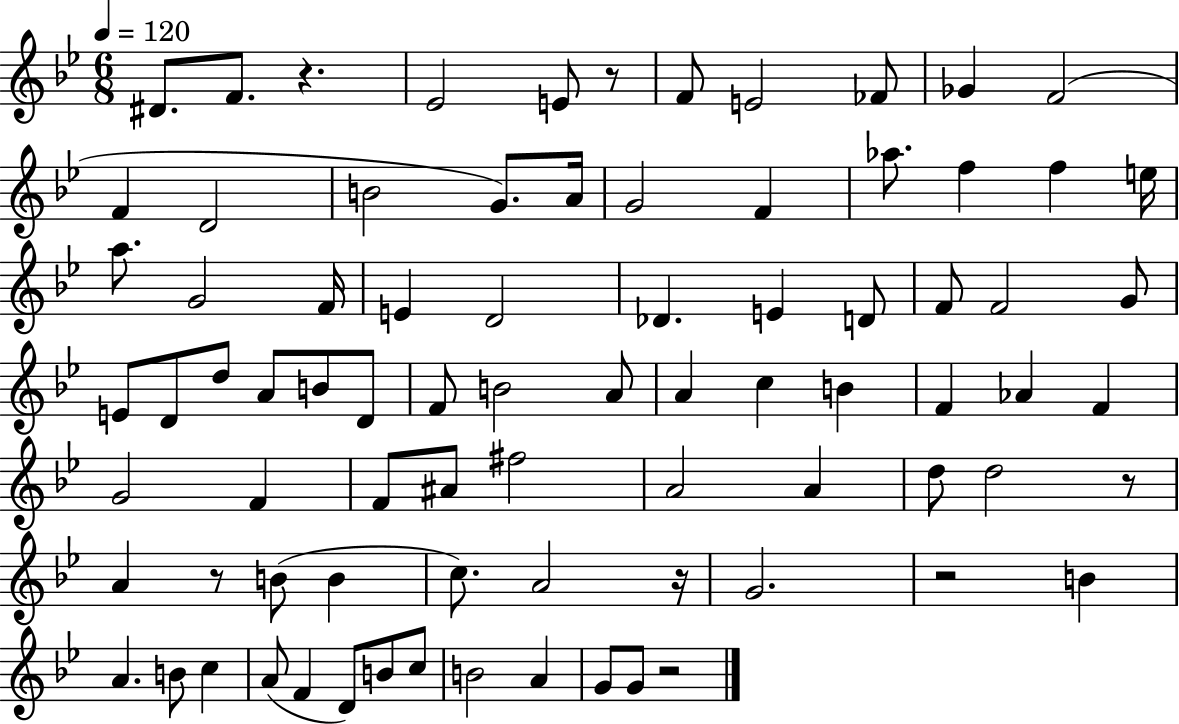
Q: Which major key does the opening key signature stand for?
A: Bb major